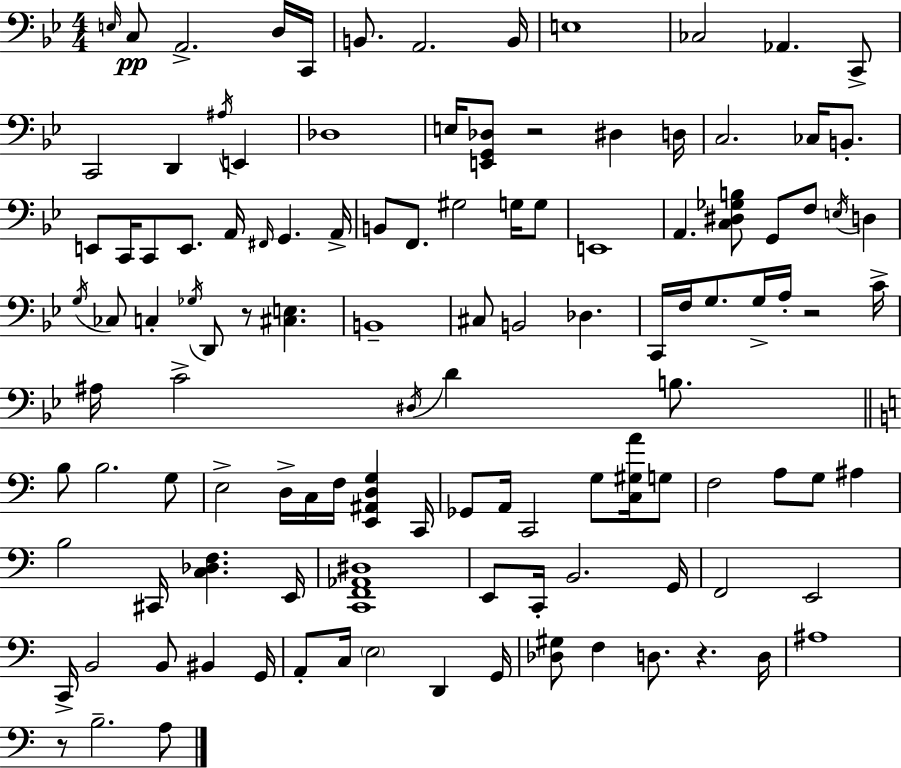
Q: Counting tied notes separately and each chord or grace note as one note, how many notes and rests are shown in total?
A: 117